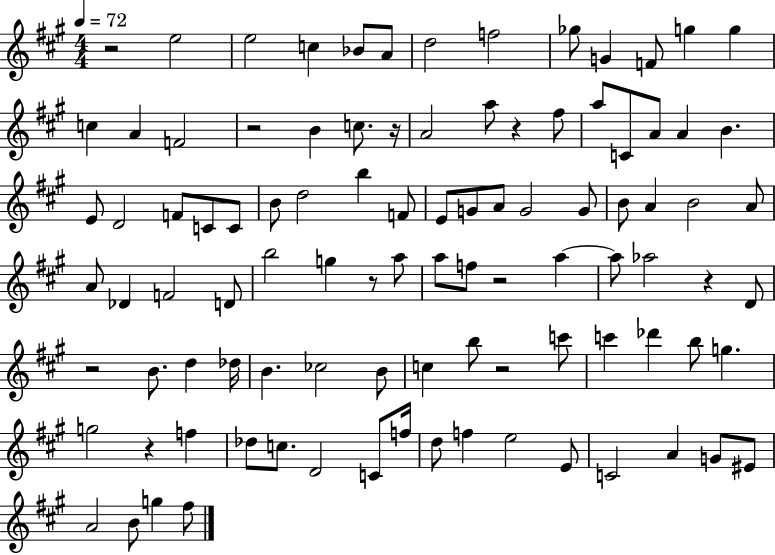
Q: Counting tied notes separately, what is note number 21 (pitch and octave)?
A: A5